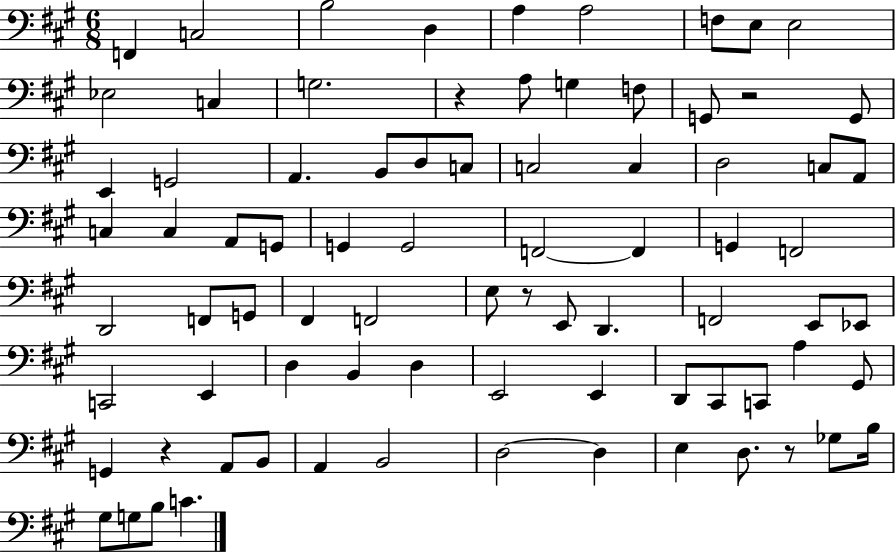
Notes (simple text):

F2/q C3/h B3/h D3/q A3/q A3/h F3/e E3/e E3/h Eb3/h C3/q G3/h. R/q A3/e G3/q F3/e G2/e R/h G2/e E2/q G2/h A2/q. B2/e D3/e C3/e C3/h C3/q D3/h C3/e A2/e C3/q C3/q A2/e G2/e G2/q G2/h F2/h F2/q G2/q F2/h D2/h F2/e G2/e F#2/q F2/h E3/e R/e E2/e D2/q. F2/h E2/e Eb2/e C2/h E2/q D3/q B2/q D3/q E2/h E2/q D2/e C#2/e C2/e A3/q G#2/e G2/q R/q A2/e B2/e A2/q B2/h D3/h D3/q E3/q D3/e. R/e Gb3/e B3/s G#3/e G3/e B3/e C4/q.